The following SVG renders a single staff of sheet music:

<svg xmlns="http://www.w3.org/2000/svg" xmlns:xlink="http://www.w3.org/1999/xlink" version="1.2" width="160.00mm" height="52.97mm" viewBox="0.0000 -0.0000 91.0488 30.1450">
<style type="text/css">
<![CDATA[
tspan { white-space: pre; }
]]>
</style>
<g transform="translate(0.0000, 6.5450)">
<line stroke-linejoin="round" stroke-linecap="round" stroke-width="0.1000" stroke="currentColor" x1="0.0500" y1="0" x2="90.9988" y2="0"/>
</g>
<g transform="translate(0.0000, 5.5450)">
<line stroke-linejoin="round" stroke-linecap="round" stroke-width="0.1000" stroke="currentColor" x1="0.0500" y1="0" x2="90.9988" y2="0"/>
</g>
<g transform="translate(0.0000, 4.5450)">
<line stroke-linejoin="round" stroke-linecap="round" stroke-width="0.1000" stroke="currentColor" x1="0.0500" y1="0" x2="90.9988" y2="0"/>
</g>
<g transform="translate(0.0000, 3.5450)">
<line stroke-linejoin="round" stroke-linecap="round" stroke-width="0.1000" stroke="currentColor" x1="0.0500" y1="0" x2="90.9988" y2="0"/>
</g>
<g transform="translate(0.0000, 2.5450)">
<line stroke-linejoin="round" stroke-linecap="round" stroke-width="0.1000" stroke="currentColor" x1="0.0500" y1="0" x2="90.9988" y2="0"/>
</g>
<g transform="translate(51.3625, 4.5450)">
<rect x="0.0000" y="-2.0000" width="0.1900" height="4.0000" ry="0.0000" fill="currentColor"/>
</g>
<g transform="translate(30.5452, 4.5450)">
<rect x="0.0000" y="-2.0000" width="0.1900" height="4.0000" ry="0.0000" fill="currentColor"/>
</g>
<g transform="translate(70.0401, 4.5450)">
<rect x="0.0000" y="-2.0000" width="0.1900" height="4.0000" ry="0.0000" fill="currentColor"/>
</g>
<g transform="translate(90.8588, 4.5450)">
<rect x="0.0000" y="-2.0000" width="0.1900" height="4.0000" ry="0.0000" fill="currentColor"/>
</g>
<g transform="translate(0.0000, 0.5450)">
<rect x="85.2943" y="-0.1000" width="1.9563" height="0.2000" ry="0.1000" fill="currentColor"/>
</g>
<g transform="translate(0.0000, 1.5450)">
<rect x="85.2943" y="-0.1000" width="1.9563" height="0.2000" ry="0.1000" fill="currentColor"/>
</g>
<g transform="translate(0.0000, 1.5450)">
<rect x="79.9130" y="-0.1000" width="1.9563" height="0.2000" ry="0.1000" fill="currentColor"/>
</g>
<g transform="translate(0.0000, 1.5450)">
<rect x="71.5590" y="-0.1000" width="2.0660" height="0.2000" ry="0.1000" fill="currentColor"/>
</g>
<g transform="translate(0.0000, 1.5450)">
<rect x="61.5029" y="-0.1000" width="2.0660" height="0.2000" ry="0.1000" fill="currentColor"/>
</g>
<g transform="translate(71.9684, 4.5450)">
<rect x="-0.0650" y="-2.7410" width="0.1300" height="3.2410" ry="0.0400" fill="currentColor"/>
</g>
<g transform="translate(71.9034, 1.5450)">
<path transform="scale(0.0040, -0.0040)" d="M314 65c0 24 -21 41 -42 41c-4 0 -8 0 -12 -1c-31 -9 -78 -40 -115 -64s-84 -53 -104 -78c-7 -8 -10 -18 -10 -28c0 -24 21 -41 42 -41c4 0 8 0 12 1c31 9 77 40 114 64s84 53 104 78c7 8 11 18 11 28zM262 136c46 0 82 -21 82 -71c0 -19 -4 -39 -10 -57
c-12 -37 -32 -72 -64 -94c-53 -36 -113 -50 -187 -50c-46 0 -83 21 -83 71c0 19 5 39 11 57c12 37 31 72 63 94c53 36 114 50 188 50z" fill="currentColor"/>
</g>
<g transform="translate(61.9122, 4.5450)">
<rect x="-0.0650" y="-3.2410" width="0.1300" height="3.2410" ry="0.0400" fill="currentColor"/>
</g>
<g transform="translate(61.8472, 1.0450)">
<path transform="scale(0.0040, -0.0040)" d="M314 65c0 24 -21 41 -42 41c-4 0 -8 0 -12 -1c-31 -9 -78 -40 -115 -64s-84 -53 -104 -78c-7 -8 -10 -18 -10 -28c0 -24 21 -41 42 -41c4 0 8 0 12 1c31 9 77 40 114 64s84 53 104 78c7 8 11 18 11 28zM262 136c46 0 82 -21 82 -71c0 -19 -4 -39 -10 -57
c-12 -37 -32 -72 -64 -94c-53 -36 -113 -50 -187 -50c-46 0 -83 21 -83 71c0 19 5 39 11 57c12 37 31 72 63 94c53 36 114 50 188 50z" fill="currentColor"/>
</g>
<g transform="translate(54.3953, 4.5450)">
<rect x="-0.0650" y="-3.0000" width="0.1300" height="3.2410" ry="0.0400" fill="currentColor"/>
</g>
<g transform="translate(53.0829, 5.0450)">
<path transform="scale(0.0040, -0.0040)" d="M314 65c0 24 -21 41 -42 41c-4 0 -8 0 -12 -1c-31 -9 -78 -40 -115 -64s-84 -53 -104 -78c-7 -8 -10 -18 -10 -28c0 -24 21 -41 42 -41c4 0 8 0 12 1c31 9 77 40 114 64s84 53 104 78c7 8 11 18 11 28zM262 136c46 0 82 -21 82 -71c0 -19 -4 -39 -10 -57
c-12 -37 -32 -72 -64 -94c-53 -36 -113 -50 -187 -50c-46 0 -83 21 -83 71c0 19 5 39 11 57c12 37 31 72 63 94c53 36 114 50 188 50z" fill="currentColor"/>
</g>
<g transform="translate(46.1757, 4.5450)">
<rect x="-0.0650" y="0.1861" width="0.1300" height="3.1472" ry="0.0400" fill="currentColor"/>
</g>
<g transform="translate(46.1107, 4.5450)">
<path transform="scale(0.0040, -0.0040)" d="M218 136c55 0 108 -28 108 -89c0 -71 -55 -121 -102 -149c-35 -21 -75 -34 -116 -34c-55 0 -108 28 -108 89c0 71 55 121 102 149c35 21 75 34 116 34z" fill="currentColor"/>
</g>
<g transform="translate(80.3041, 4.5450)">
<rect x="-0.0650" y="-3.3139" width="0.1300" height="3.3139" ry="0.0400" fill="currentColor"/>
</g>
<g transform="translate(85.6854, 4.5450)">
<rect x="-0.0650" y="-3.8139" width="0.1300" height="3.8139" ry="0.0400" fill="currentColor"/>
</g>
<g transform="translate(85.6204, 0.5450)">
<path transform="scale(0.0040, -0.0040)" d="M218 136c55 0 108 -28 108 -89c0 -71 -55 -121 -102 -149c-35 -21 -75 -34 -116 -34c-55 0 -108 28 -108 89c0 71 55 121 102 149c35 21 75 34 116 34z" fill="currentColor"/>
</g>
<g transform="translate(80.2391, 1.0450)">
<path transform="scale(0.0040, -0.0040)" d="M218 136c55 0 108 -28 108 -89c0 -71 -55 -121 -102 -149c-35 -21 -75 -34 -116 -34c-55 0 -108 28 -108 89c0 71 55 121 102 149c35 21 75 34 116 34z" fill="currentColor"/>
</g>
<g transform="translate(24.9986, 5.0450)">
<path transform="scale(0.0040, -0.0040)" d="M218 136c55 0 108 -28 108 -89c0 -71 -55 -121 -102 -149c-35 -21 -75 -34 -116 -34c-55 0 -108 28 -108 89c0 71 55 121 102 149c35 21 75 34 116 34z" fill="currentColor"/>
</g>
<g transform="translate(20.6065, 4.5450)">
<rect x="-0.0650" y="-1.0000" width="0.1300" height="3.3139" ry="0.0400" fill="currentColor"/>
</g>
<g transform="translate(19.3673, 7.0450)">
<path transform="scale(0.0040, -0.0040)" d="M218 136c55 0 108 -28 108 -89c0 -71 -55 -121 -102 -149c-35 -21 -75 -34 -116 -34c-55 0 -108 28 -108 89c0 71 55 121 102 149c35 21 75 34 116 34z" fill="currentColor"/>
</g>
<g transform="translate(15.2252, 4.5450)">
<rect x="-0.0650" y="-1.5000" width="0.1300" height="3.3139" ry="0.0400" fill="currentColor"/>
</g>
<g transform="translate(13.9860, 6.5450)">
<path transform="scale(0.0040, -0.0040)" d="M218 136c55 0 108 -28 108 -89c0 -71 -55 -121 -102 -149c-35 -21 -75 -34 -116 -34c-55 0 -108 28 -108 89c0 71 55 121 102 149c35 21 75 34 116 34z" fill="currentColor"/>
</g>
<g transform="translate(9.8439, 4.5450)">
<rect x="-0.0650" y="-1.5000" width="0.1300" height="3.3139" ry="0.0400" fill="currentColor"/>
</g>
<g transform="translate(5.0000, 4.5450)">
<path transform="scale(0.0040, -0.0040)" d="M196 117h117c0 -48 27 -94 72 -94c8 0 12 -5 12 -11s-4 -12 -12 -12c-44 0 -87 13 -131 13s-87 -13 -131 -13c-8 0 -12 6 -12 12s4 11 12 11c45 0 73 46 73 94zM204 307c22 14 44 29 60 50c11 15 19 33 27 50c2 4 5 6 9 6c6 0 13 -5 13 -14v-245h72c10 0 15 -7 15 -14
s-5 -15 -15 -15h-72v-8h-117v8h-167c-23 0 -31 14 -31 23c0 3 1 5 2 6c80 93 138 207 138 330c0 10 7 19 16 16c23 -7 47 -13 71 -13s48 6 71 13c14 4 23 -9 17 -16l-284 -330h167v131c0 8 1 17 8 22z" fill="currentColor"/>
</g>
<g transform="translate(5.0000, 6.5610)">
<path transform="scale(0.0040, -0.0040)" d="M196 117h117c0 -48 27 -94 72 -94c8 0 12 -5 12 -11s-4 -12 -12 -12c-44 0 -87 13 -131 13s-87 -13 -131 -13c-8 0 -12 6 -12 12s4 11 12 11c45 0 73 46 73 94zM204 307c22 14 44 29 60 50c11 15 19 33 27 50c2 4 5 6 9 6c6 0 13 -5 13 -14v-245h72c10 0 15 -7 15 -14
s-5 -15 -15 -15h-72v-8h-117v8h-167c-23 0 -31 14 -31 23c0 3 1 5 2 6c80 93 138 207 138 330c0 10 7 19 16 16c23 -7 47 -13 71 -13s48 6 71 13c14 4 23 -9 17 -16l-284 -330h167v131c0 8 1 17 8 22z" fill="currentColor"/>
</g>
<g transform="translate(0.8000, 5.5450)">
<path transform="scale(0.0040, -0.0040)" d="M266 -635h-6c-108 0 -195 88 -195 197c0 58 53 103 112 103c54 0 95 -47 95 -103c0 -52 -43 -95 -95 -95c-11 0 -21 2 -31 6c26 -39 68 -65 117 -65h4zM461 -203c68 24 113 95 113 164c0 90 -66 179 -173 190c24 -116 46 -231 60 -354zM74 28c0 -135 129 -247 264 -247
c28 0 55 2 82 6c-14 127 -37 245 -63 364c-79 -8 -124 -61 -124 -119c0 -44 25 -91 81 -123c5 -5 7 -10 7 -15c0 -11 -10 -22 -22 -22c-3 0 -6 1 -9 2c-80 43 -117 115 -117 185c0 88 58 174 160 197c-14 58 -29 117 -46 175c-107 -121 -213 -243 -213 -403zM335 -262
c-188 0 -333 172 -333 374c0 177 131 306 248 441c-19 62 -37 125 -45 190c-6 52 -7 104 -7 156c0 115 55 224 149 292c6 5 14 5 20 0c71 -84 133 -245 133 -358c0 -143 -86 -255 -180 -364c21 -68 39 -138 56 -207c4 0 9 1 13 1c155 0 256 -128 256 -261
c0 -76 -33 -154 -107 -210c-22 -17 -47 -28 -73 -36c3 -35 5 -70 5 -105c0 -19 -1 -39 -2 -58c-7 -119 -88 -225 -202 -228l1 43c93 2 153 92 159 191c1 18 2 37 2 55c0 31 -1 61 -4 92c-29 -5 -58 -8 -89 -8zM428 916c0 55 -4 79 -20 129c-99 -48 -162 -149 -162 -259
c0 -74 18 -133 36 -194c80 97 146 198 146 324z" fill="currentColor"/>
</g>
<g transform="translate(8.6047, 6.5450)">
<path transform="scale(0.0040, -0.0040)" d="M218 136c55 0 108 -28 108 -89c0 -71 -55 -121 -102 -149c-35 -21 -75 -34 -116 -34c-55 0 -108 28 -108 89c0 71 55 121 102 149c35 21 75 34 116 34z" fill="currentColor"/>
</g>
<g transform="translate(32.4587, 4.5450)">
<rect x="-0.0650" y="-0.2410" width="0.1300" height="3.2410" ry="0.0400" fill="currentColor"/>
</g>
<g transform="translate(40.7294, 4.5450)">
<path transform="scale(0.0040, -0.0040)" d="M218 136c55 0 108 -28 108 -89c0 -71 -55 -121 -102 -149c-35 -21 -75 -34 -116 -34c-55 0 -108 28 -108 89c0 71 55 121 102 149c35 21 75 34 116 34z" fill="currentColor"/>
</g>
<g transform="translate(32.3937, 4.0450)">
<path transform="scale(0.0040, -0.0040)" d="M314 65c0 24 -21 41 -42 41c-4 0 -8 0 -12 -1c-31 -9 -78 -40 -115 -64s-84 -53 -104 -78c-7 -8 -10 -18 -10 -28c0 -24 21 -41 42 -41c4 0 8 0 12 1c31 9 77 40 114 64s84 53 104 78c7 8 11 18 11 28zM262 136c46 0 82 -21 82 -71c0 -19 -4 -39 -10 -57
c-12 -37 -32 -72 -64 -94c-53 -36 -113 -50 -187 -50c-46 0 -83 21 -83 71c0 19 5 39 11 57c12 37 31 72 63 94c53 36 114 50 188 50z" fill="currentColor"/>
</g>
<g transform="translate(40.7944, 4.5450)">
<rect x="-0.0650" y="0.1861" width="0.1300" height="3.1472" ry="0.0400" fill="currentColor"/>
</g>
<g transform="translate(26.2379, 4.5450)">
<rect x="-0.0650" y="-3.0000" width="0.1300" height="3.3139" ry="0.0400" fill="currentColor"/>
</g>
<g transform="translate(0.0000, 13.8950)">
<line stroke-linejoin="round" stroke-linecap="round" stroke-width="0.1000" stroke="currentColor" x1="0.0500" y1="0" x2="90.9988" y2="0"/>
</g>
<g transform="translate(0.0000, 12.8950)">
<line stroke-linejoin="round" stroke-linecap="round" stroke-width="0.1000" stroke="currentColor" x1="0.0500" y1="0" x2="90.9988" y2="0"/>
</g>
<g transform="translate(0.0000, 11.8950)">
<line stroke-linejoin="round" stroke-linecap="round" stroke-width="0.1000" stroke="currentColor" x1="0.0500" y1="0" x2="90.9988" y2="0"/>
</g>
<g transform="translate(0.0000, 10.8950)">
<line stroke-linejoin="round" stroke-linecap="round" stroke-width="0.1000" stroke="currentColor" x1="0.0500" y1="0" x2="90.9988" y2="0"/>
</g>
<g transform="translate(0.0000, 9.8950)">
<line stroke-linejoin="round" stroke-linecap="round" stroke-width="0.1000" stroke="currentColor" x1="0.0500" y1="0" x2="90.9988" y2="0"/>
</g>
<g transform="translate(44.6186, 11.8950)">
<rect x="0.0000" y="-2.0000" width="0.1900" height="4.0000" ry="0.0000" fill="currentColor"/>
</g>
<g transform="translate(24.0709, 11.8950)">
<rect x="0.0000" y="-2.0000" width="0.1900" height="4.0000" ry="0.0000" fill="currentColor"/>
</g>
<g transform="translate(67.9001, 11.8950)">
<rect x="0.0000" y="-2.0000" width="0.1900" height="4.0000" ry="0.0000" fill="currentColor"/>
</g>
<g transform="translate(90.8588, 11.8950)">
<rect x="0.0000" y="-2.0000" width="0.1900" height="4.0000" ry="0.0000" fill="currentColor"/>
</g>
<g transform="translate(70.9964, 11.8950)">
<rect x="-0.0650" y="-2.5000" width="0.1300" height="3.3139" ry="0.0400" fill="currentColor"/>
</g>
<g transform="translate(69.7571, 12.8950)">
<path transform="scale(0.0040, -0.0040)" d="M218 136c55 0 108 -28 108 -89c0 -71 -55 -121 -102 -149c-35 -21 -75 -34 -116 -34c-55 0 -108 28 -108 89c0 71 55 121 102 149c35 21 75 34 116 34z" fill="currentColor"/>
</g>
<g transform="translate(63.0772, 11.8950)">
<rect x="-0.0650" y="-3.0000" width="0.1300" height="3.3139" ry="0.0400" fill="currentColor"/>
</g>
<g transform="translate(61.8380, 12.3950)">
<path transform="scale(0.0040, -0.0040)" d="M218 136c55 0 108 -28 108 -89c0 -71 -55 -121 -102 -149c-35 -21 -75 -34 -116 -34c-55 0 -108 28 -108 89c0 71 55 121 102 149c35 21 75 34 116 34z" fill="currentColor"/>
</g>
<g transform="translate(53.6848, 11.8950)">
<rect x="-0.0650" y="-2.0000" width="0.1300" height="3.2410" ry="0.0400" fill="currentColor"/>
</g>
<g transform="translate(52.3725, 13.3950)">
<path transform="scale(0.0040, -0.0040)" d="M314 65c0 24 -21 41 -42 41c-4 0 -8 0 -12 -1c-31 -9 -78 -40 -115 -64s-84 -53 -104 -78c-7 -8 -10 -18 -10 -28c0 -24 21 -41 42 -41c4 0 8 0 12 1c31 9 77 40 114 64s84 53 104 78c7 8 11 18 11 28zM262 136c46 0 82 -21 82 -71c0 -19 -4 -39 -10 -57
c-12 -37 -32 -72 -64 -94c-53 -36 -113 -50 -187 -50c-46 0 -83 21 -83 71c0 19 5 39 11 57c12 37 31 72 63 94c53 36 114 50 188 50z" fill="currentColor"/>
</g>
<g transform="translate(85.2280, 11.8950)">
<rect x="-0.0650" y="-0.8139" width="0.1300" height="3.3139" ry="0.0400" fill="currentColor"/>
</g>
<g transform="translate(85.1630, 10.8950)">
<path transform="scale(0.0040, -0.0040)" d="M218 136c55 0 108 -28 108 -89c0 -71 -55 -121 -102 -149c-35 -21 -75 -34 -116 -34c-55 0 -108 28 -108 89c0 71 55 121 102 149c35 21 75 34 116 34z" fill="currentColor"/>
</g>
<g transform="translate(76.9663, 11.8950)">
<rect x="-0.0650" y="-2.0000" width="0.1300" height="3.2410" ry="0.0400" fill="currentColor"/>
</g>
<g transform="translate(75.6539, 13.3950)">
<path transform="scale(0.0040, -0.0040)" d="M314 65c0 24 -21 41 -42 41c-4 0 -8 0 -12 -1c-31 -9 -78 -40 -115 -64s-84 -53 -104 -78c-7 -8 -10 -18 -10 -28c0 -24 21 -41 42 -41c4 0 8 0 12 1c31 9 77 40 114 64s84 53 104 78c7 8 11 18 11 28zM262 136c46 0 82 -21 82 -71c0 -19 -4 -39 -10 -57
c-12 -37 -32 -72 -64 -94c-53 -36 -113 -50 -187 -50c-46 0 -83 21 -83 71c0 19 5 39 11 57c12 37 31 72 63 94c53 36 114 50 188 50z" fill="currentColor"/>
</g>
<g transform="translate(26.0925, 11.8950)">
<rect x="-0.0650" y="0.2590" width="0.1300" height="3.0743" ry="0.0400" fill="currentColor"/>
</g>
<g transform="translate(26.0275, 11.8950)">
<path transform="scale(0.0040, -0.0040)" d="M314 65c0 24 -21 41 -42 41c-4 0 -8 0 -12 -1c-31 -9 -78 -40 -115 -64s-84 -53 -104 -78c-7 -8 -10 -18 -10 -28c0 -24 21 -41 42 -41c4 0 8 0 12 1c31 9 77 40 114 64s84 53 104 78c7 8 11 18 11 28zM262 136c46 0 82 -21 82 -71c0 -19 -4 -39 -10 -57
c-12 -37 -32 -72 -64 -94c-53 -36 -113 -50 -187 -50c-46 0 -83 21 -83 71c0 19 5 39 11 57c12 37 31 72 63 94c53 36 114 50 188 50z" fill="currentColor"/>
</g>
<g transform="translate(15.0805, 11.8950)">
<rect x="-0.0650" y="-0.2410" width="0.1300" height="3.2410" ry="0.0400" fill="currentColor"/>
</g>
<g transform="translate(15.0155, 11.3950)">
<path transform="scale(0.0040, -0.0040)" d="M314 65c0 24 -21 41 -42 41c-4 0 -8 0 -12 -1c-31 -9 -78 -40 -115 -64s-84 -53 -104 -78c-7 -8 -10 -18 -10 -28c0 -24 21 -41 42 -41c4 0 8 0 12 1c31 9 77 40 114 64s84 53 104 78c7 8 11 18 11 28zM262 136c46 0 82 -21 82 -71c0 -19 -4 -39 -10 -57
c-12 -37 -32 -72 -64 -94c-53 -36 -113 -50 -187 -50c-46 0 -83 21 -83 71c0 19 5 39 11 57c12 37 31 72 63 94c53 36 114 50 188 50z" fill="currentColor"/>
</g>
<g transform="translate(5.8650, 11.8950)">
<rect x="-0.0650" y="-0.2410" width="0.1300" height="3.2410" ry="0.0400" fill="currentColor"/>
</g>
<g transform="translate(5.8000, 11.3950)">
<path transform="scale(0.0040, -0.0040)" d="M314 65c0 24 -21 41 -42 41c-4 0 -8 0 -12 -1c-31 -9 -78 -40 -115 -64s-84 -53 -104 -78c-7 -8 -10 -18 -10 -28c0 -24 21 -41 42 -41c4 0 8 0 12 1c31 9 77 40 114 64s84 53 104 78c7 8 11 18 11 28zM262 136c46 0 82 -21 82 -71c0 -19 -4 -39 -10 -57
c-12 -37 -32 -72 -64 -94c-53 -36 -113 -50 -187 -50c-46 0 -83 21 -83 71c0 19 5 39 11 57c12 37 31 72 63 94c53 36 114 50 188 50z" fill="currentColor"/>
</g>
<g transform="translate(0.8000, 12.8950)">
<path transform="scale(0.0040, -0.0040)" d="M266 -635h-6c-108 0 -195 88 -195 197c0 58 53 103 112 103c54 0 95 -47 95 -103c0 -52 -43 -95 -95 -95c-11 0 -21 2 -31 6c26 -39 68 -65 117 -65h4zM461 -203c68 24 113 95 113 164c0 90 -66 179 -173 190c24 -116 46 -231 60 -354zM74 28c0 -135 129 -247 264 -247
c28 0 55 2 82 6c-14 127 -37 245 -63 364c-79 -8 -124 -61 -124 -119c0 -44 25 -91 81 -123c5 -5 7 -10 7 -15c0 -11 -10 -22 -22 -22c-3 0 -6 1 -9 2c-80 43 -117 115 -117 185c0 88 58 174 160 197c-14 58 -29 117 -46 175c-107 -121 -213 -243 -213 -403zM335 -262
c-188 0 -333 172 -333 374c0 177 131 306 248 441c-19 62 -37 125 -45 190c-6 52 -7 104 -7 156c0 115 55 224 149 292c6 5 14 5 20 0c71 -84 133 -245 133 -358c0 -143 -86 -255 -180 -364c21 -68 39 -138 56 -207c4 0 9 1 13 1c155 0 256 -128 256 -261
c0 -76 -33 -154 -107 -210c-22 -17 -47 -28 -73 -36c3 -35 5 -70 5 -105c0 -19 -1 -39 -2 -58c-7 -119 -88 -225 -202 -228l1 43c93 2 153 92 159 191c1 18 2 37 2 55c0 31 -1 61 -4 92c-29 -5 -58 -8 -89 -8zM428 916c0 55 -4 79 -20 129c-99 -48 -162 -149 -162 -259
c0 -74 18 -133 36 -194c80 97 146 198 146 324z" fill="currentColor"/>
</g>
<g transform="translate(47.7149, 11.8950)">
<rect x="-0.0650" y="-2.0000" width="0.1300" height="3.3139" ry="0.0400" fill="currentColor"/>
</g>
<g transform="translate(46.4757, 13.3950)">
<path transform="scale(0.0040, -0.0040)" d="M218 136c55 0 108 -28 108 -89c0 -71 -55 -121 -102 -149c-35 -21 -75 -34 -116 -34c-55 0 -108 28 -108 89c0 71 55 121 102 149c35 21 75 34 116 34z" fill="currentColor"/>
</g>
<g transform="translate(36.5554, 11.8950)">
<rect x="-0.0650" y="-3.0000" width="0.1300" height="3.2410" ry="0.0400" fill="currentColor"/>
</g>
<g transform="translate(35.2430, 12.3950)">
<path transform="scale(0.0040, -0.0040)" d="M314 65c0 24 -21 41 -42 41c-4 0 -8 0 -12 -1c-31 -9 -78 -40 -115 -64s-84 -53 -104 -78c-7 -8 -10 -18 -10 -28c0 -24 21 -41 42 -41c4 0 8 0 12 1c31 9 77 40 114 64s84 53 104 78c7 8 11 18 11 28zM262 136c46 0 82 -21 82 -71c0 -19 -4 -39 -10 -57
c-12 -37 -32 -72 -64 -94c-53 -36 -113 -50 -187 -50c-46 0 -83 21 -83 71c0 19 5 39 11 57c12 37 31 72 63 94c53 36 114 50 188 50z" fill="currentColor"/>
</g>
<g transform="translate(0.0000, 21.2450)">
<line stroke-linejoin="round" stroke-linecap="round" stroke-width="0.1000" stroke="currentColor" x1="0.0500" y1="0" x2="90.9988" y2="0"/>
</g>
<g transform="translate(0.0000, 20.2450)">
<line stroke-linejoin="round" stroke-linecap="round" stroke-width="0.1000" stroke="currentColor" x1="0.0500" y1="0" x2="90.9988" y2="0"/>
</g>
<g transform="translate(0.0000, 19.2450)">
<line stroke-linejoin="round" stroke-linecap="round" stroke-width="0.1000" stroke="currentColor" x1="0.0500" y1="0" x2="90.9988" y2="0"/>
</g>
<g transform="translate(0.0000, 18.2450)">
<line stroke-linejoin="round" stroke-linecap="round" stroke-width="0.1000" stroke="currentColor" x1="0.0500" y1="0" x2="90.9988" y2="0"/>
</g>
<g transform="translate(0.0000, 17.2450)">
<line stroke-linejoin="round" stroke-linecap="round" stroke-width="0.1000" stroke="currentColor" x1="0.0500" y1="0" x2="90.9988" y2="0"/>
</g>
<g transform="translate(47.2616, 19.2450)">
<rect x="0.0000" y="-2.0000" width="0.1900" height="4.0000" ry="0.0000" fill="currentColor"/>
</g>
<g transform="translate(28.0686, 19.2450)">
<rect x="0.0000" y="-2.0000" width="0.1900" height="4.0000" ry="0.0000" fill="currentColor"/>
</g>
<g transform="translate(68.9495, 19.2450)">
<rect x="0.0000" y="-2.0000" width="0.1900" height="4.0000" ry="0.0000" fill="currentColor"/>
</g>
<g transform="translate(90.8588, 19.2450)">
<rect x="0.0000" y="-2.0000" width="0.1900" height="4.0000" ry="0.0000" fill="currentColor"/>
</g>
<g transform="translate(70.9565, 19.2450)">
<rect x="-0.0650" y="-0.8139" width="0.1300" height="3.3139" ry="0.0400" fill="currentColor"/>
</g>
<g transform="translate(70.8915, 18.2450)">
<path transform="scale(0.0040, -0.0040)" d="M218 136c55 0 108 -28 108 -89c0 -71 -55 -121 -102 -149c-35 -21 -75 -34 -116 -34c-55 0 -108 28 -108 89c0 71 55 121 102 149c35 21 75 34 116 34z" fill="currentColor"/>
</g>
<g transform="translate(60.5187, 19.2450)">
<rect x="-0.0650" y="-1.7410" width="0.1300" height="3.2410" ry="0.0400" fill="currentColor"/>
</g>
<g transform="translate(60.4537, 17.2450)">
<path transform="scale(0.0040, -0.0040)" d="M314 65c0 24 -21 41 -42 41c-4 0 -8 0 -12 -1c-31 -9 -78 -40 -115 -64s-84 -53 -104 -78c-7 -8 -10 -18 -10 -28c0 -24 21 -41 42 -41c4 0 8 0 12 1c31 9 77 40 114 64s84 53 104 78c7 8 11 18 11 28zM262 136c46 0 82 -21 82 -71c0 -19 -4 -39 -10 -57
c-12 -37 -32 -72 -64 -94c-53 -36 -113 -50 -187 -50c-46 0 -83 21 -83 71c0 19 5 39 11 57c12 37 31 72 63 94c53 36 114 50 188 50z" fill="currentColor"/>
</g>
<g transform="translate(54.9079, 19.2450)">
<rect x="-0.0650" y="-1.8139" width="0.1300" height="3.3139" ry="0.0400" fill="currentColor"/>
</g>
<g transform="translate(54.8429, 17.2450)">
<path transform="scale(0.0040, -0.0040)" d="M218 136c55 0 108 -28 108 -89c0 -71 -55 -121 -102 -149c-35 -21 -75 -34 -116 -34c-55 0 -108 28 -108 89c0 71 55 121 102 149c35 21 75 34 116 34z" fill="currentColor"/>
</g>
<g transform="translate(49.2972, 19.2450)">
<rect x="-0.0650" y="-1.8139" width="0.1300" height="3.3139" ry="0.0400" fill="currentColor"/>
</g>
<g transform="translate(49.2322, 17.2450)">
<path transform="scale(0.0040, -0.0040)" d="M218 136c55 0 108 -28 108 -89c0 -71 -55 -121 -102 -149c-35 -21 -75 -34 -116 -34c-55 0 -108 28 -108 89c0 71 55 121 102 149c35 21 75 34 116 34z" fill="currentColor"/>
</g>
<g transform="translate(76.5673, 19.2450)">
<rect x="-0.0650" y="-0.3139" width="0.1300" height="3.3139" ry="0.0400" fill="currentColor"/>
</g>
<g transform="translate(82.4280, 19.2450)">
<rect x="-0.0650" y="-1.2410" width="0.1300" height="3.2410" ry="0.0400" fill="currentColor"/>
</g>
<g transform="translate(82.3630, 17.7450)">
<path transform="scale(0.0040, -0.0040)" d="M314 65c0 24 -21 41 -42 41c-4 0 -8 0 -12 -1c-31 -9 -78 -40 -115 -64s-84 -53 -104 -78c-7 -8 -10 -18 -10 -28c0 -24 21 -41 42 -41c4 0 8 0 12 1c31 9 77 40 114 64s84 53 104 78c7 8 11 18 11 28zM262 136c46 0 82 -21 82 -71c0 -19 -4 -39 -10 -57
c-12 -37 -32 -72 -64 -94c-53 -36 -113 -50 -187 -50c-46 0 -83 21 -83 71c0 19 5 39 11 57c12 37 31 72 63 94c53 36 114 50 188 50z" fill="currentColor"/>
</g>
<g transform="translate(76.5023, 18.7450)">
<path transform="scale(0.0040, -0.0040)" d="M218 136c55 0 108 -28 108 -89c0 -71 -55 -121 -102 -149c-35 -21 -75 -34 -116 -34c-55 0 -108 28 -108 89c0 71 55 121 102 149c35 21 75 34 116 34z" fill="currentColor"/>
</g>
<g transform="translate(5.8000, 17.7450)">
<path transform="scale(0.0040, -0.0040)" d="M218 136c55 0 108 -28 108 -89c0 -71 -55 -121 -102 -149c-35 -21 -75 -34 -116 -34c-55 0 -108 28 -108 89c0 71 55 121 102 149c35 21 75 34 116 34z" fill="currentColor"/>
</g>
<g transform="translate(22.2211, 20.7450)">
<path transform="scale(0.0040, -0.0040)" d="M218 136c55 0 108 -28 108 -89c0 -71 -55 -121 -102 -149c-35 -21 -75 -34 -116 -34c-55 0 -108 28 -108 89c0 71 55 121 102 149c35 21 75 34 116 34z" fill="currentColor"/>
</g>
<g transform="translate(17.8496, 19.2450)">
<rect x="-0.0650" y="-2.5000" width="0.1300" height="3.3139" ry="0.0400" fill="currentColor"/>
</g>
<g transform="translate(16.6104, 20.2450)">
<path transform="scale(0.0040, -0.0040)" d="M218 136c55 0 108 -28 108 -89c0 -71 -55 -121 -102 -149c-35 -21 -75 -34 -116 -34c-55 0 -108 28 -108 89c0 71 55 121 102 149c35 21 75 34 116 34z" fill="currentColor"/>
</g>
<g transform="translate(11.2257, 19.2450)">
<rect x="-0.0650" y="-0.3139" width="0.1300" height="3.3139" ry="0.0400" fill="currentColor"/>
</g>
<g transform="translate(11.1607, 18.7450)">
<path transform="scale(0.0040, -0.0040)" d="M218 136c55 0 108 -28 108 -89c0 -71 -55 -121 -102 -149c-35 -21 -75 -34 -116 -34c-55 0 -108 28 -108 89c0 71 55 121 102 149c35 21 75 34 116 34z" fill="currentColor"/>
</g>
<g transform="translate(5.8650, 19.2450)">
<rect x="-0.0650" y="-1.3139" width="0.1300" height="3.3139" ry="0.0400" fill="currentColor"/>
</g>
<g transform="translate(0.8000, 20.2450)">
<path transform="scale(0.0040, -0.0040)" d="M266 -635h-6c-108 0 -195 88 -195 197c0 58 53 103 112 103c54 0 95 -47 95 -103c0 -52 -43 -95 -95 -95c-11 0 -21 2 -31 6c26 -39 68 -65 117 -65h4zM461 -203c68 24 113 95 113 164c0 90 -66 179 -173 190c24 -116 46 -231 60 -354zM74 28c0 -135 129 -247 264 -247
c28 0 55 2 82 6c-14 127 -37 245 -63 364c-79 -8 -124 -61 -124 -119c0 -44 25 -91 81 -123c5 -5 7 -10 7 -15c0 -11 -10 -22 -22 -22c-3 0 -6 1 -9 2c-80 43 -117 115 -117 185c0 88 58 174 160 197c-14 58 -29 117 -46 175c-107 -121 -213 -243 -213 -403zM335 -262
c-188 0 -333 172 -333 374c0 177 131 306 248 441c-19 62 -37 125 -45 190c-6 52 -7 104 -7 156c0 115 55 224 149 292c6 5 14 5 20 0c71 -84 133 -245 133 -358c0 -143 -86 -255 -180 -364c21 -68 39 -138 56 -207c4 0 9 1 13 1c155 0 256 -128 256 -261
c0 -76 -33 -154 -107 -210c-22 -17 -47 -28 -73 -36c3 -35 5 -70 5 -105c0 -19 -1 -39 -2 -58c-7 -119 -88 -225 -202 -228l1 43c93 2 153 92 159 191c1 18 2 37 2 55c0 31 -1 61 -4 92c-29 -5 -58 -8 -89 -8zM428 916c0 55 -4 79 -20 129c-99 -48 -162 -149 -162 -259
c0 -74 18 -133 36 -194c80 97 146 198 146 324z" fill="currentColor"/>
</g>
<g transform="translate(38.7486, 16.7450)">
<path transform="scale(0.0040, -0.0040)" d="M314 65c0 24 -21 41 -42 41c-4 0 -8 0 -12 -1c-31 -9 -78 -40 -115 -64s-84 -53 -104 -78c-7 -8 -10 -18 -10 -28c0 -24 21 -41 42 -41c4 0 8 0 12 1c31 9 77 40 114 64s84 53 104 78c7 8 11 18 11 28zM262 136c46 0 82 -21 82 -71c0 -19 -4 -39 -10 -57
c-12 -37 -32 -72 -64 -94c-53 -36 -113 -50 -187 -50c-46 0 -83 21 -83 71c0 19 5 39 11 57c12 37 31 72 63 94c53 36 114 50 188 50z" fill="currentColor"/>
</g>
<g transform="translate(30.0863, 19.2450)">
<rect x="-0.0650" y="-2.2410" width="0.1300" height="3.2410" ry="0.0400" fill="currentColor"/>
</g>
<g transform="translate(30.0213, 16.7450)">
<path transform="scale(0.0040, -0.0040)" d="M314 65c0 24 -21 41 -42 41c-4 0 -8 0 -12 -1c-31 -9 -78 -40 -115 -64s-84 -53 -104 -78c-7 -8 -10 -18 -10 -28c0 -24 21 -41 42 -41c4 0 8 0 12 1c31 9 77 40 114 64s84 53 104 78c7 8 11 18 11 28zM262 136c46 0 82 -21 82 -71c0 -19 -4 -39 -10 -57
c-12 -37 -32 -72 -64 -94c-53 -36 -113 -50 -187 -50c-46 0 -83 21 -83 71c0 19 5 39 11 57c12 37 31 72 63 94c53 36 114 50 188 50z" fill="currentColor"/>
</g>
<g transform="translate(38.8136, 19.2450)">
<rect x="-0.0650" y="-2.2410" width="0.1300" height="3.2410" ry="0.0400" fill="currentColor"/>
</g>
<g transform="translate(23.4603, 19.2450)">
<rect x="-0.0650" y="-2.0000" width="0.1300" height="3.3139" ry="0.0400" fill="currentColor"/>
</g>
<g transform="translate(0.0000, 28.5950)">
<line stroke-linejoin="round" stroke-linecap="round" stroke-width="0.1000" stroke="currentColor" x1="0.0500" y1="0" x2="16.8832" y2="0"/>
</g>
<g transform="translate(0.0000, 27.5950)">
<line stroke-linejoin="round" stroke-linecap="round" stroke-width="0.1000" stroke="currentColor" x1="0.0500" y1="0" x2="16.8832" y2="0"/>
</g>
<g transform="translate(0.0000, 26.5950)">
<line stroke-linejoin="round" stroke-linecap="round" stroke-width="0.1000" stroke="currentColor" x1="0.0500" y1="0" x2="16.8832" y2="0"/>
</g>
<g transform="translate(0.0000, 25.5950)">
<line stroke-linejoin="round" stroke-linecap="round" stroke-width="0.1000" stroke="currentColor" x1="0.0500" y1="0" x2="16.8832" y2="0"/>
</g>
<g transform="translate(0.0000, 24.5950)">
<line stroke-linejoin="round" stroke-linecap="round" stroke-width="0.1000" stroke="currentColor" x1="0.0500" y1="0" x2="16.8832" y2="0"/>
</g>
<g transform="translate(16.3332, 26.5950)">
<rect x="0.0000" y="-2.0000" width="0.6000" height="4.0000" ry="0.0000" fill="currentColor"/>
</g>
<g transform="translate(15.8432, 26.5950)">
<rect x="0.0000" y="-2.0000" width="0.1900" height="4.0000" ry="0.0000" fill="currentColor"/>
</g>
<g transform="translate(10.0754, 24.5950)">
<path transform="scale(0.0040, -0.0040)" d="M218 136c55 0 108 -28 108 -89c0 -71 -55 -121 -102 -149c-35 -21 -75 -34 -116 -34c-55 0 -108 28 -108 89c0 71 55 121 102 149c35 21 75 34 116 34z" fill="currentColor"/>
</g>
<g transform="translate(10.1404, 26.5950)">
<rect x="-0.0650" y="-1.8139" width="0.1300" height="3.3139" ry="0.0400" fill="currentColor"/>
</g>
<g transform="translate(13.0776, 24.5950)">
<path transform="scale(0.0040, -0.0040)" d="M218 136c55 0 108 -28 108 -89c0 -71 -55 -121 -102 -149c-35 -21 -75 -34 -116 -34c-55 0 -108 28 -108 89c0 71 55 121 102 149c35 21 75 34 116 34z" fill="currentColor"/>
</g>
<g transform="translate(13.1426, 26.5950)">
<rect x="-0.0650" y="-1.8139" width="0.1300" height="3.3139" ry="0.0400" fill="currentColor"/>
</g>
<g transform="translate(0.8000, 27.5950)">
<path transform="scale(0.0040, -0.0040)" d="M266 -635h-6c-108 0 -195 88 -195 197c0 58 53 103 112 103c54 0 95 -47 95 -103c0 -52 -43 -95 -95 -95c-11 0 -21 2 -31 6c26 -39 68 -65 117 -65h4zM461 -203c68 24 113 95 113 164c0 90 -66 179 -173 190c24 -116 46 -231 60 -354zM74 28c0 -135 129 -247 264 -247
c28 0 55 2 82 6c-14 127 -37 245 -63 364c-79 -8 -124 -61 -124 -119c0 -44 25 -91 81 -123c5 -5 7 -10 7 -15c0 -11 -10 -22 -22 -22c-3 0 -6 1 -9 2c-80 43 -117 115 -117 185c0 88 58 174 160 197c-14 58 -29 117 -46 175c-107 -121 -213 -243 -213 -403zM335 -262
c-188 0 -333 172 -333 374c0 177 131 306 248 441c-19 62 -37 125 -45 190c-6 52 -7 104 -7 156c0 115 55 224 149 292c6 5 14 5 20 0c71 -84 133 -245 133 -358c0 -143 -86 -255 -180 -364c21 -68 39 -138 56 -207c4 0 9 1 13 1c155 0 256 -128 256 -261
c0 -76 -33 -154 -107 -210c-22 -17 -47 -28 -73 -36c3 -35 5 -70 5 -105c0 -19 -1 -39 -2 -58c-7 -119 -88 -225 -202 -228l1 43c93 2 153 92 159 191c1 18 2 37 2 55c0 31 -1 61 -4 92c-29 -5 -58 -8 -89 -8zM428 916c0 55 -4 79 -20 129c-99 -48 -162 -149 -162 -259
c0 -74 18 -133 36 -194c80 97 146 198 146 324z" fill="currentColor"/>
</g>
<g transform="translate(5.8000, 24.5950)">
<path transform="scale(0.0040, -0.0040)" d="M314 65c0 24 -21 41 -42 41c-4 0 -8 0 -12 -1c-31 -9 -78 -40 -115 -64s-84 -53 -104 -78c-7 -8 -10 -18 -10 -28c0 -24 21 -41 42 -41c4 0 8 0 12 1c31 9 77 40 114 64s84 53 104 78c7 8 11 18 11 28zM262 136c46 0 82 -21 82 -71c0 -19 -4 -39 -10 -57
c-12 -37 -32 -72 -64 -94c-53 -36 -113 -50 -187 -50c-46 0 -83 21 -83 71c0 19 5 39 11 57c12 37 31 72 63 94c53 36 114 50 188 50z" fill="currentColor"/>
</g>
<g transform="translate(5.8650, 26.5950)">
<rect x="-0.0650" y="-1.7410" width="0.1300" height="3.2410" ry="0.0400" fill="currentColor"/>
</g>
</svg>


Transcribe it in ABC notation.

X:1
T:
M:4/4
L:1/8
K:C
E2 E2 D2 A2 | c4 B2 B2 | A4 b4 | a4 b2 c'2 |
c4 c4 | B4 A4 | F2 F4 A2 | G2 F4 d2 |
e2 c2 G2 F2 | g4 g4 | f2 f2 f4 | d2 c2 e4 |
f4 f2 f2 |]